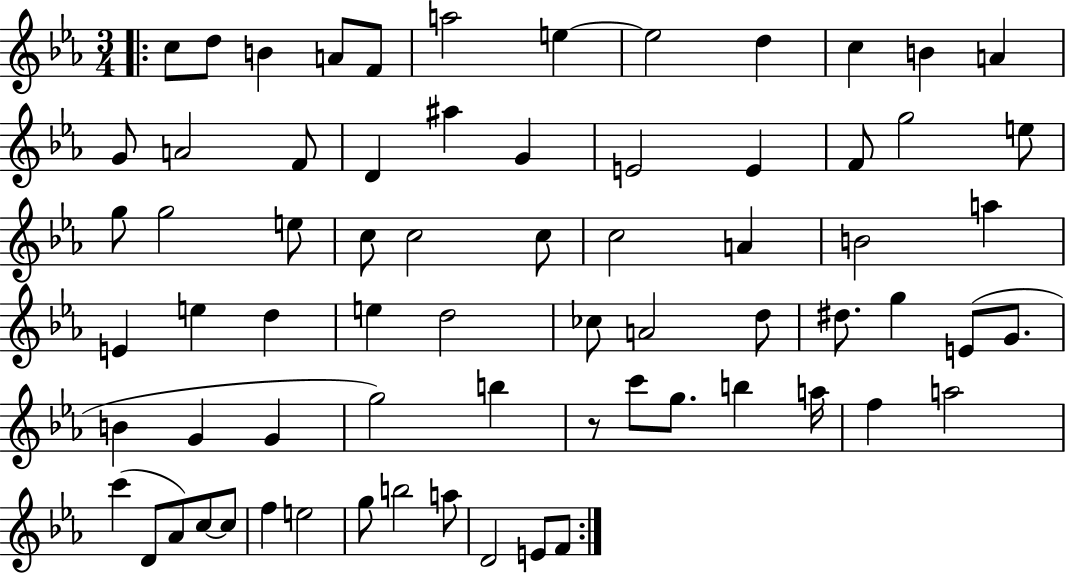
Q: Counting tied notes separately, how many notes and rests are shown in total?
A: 70